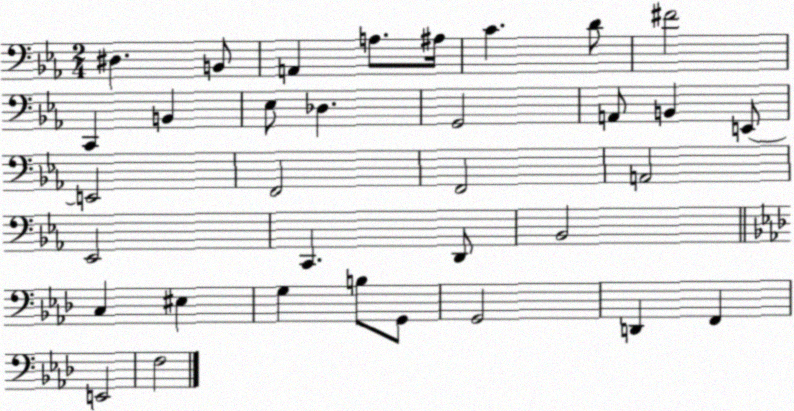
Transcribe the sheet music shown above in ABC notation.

X:1
T:
M:2/4
L:1/8
K:Eb clef=bass
^D,3 =B,, | =A,,2 =A,3/2 ^A,/2 | C3 D | ^F4 |
C,,2 =B,,2 | E, _D,3 | G,,4 | =A,, =B,,2 =E,,- |
=E,,4 | F,,4 | F,,4 | =A,,4 |
E,,4 | C,,3 D,, | B,,4 ||
K:Ab clef=bass
C,2 ^E,2 | G,2 =B, G,, | G,,4 | =D,,2 F,,2 |
=E,,4 | F,4 |]